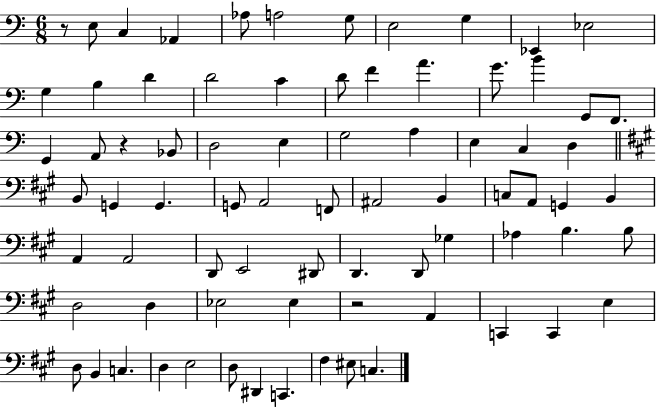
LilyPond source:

{
  \clef bass
  \numericTimeSignature
  \time 6/8
  \key c \major
  r8 e8 c4 aes,4 | aes8 a2 g8 | e2 g4 | ees,4 ees2 | \break g4 b4 d'4 | d'2 c'4 | d'8 f'4 a'4. | g'8. b'4 g,8 f,8. | \break g,4 a,8 r4 bes,8 | d2 e4 | g2 a4 | e4 c4 d4 | \break \bar "||" \break \key a \major b,8 g,4 g,4. | g,8 a,2 f,8 | ais,2 b,4 | c8 a,8 g,4 b,4 | \break a,4 a,2 | d,8 e,2 dis,8 | d,4. d,8 ges4 | aes4 b4. b8 | \break d2 d4 | ees2 ees4 | r2 a,4 | c,4 c,4 e4 | \break d8 b,4 c4. | d4 e2 | d8 dis,4 c,4. | fis4 eis8 c4. | \break \bar "|."
}